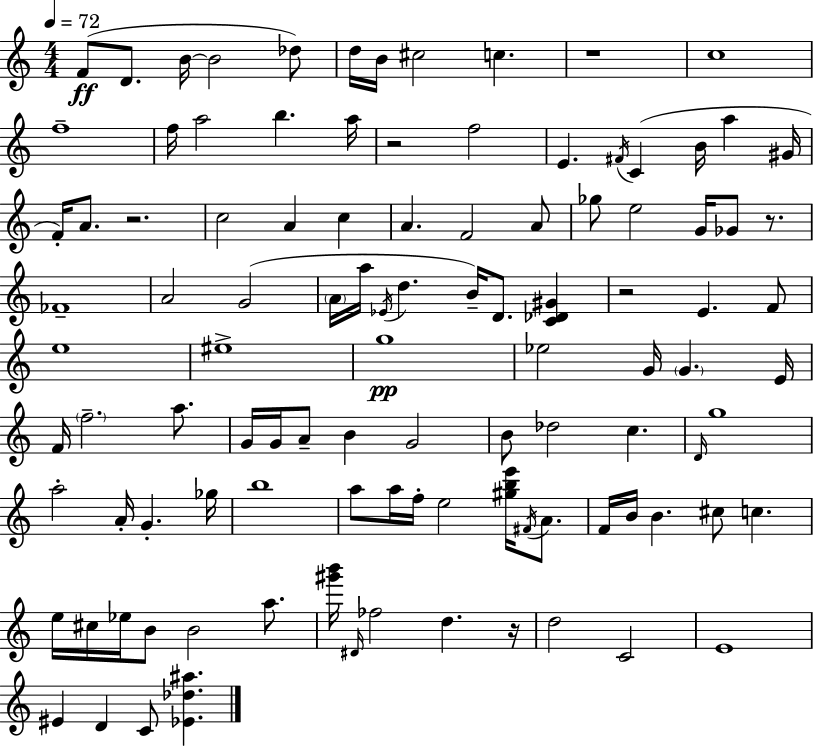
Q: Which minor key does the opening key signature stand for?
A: A minor